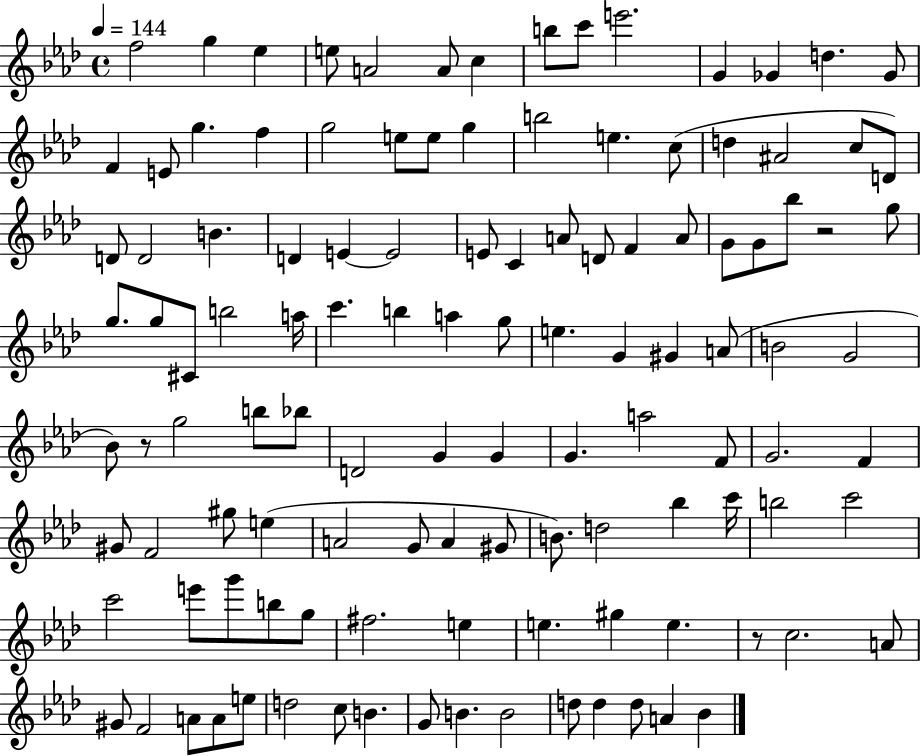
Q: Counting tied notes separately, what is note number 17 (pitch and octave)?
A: G5